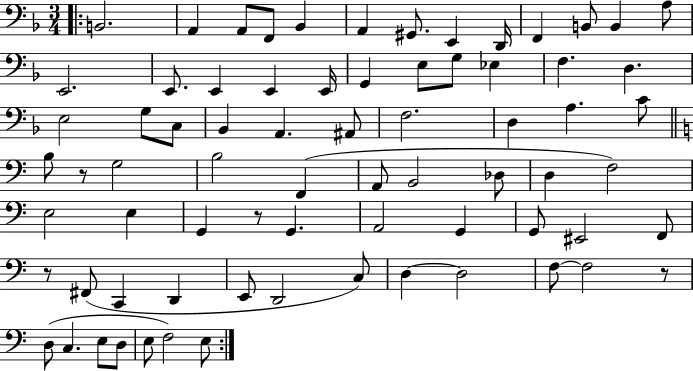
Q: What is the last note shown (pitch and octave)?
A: E3